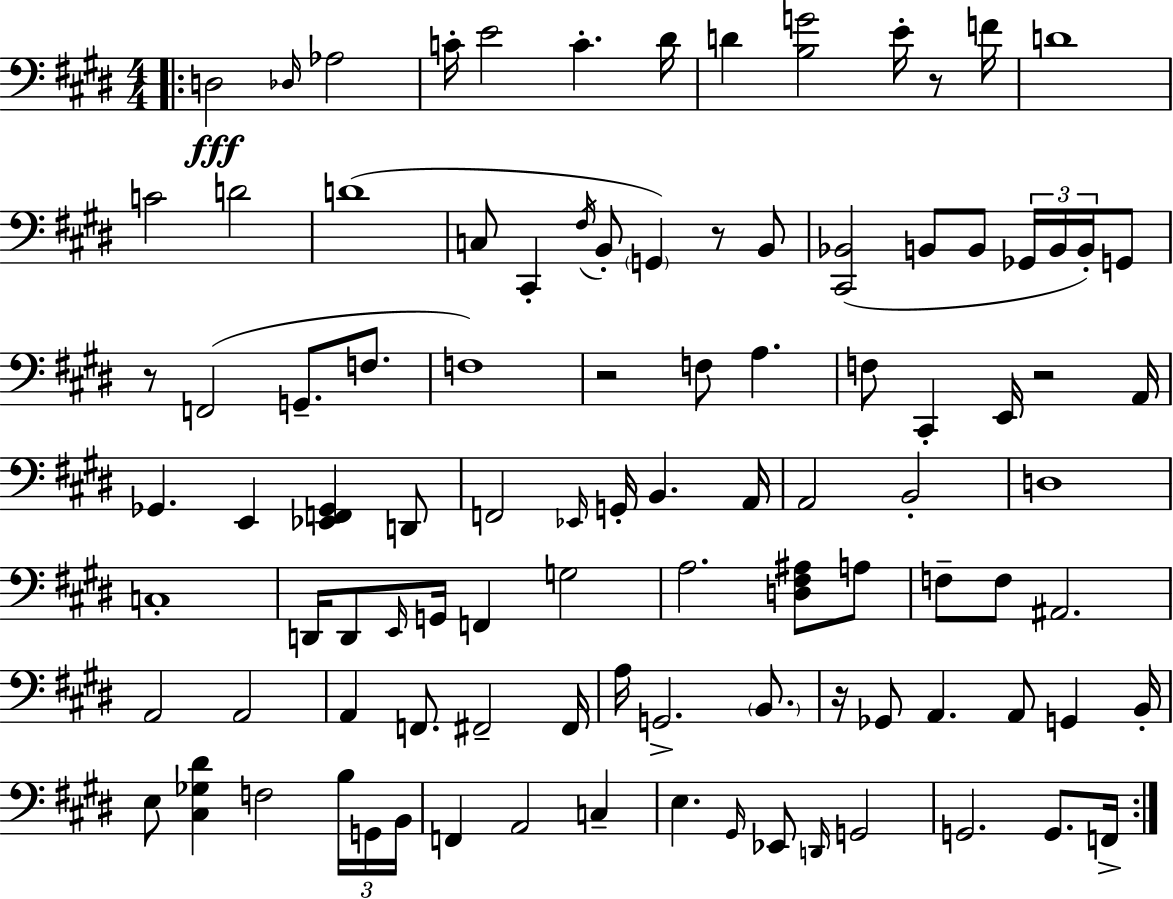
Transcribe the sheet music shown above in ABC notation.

X:1
T:
M:4/4
L:1/8
K:E clef=bass
|: !fff!=D,4 {_D,/2} _A,4 | .=C/2 E4 .=C3 D/2 | =D2 [B,=G]4 .E/2 z =F/2 | =D8 |
=C4 =D4 | (=D8 | =C, .^C,,2 {/F,/2} .B,, =G,,2) z B,, | ([C,,_B,,]4 =B,, =B,, (3_G,,/2 =B,,/2 .=B,,/2) =G,, |
z (=F,,4 !tenuto!=G,,3/2 =F,3/2 | =F,8) | z4 =F, A,3 | =F, .C,,2 E,,/2 z4 A,,/2 |
_G,,3 E,,2 [_E,,=F,,_G,,]2 =D,, | =F,,4 {_E,,/2} .=G,,/2 B,,3 A,,/2 | A,,4 .B,,4 | =D,8 |
.=C,8 | =D,,/2 =D,, {E,,/2} =G,,/2 =F,,2 =G,4 | A,6 [=D,F,^A,] =A, | !tenuto!=F, =F, ^A,,6 |
A,,4 A,,4 | A,,2 =F,,3/2 !tenuto!^F,,4 ^F,,/2 | A,/2 !accent!=G,,6 B,,3/2 | z/2 _G,, A,,3 A,, =G,,2 .B,,/2 |
E, [C,_G,D]2 =F,4 (3B,/2 =G,,/2 B,,/2 | =F,,2 A,,4 !tenuto!=C,2 | E,3 {G,,/2} _E,, {=D,,/2} =G,,4 | =G,,6 =G,,3/2 !accent!=F,,/2 :|